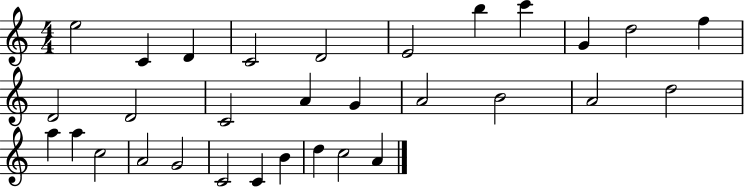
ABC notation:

X:1
T:
M:4/4
L:1/8
K:C
e4 C2 D2 | C4 D4 | E4 b2 c'2 | G2 d4 f2 |
D4 D4 | C4 A2 G2 | A4 B4 | A4 d4 |
a2 a2 c4 | A4 G4 | C4 C2 B2 | d2 c4 A2 |]